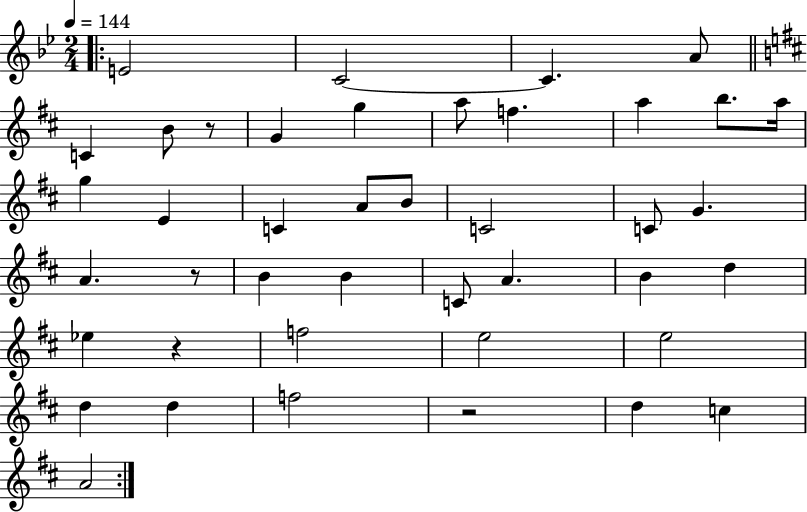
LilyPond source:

{
  \clef treble
  \numericTimeSignature
  \time 2/4
  \key bes \major
  \tempo 4 = 144
  \repeat volta 2 { \bar ".|:" e'2 | c'2~ | c'4. a'8 | \bar "||" \break \key b \minor c'4 b'8 r8 | g'4 g''4 | a''8 f''4. | a''4 b''8. a''16 | \break g''4 e'4 | c'4 a'8 b'8 | c'2 | c'8 g'4. | \break a'4. r8 | b'4 b'4 | c'8 a'4. | b'4 d''4 | \break ees''4 r4 | f''2 | e''2 | e''2 | \break d''4 d''4 | f''2 | r2 | d''4 c''4 | \break a'2 | }
}